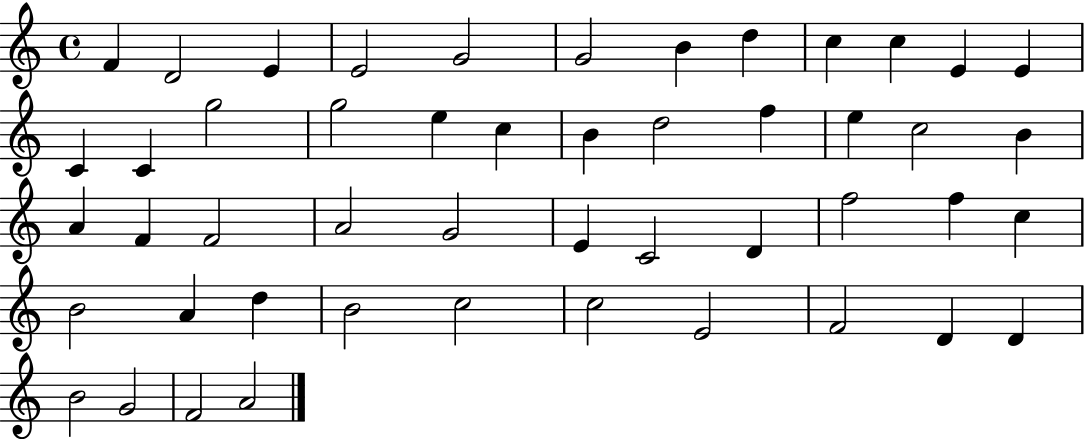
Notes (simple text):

F4/q D4/h E4/q E4/h G4/h G4/h B4/q D5/q C5/q C5/q E4/q E4/q C4/q C4/q G5/h G5/h E5/q C5/q B4/q D5/h F5/q E5/q C5/h B4/q A4/q F4/q F4/h A4/h G4/h E4/q C4/h D4/q F5/h F5/q C5/q B4/h A4/q D5/q B4/h C5/h C5/h E4/h F4/h D4/q D4/q B4/h G4/h F4/h A4/h